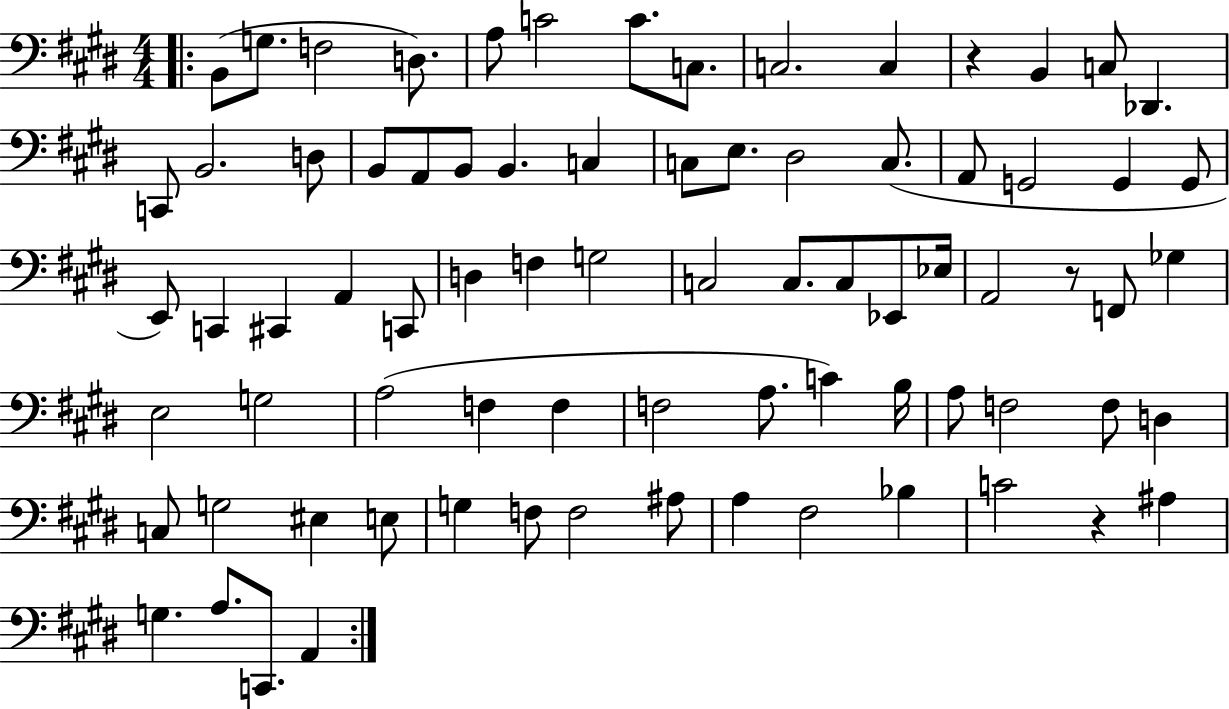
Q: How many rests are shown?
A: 3